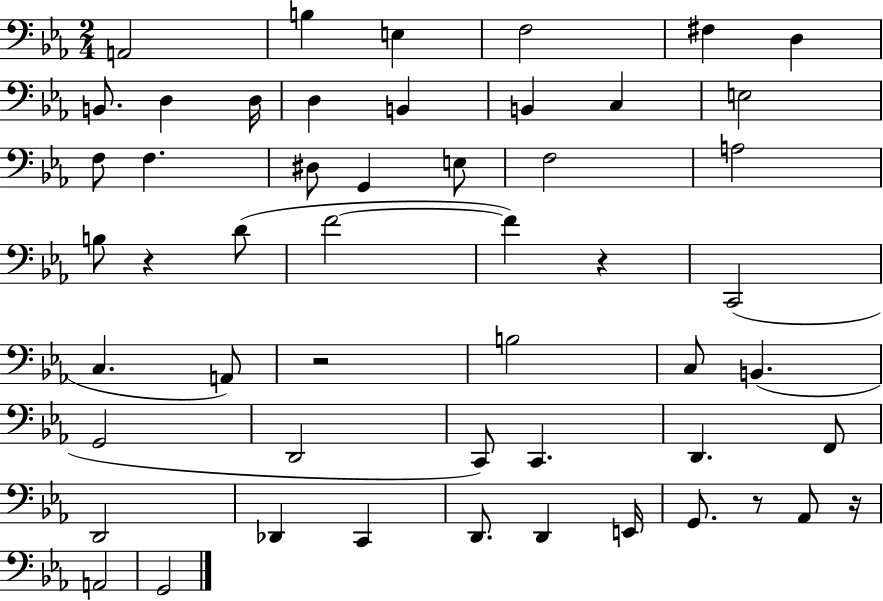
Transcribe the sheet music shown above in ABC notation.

X:1
T:
M:2/4
L:1/8
K:Eb clef=bass
=A,,4 | =B,2 =E,2 | F,4 | ^F,2 D,2 |
=B,,3/2 D,2 D,/2 | D,2 =B,,2 | =B,,2 C,2 | =E,4 |
F, F,3 | ^D, G,,2 =E, | F,4 | =A,4 |
=B, z2 (D | F4- | F2) z2 | (C,,4 |
C,3 =A,,) | z4 | =B,4 | C, (=B,,3 |
G,,4 | D,,4 | C,,) C,,3 | D,,3 F,, |
D,,4 | _D,,2 C,,2 | D,,3/2 D,,2 =E,,/2 | G,,3/2 z A,, z/2 |
=A,,4 | G,,4 |]